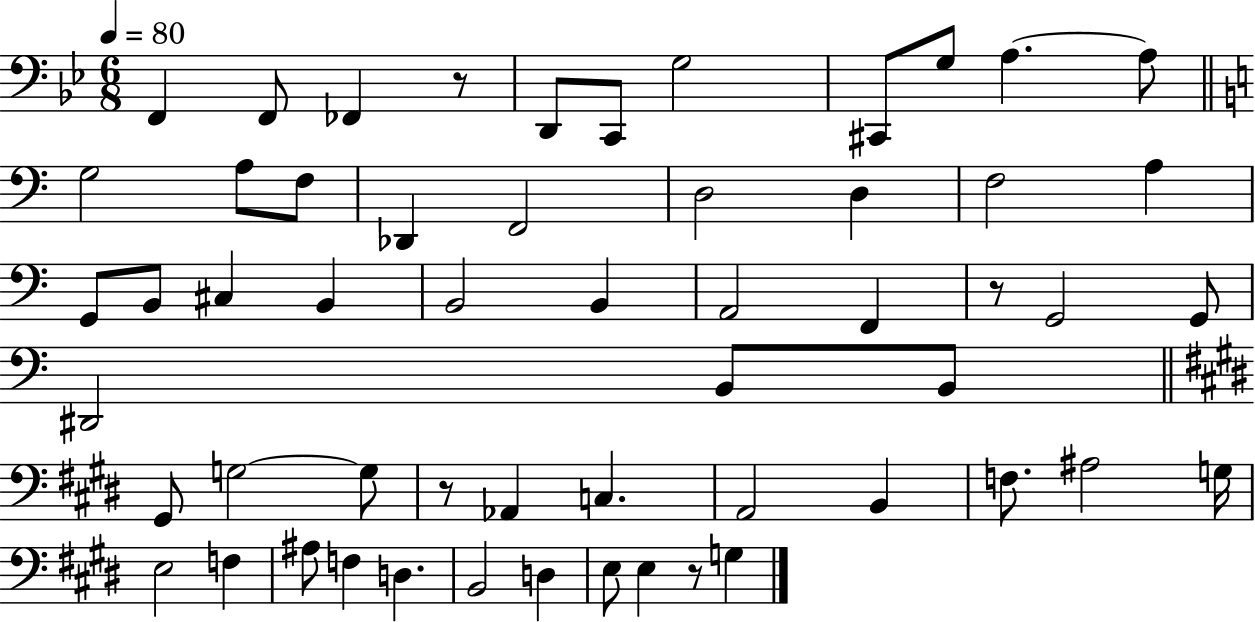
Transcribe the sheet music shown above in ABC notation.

X:1
T:
M:6/8
L:1/8
Q:1/4=80
K:Bb clef=bass
F,,2 F,, _F,,2 z | D,, C,, G,4 | ^C,, G, A,3- A, ||
K:C clef=bass
G,4 A, F, | _D,,2 F,,4 | D,4 D,2 | F,4 A,2 |
G,, B,, ^C,2 B,,2 | B,,4 B,,2 | A,,4 F,,2 | z G,,4 G,, |
^D,,4 B,, B,, ||
K:E clef=bass
G,, =G,4- =G, | z _A,,2 =C,3 | A,,4 B,,2 | =F,3/2 ^A,4 =G,/2 |
E,4 =F,2 | ^A, =F,2 =D,3 | B,,4 =D,2 | E, E,2 z =G,2 |]